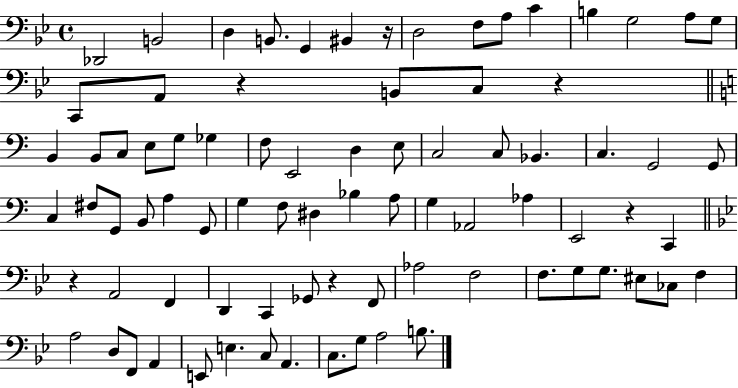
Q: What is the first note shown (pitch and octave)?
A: Db2